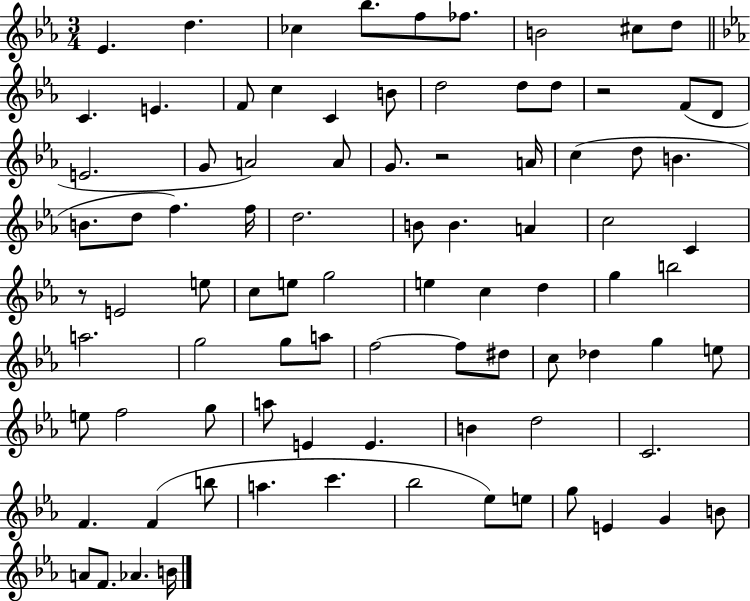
X:1
T:
M:3/4
L:1/8
K:Eb
E3 d3 | _c2 b3/2 f _f3/2 | =B4 ^c d ||
K:Eb
C3 =E3 | F c2 C2 =B | d4 d d | z4 (F D |
=E6 | G =A4) =A | G3/2 z4 =A/2 | (c2 d =B3 |
=B3/2 d f3) f/2 | d6 | =B =B3 =A2 | c4 C2 |
z =E4 =e | c =e g4 | =e2 c2 d2 | g2 =b4 |
=a6 | g4 g =a | f4- f ^d | c _d2 g2 =e |
=e f4 g | =a =E2 =E3 | =B2 d4 | C6 |
F3 (F2 =b | =a3 c'3 | b4 e) =e | g =E2 G2 =B |
=A F3/2 _A3 =B/2 |]